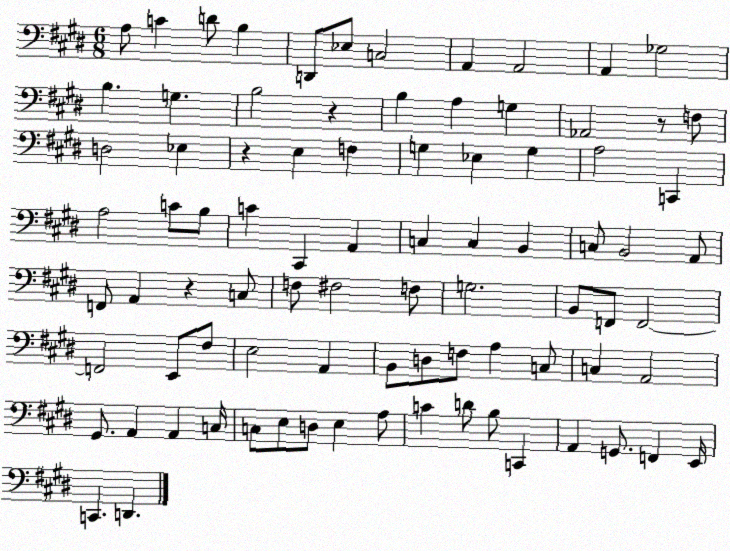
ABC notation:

X:1
T:
M:6/8
L:1/8
K:E clef=bass
A, =C2 =D B,2 | =D,, _E, =C,4 | A,,2 A,,4 | A,,2 _G,4 |
B,3 =G,3 | B,4 z2 | B,2 A,2 =G,2 | _A,,4 z =F, |
=D,4 _E,2 | z2 E,2 =F,2 | =G,2 _E,2 =G,2 | A,4 =C,,2 |
A,4 =C B, | =C2 ^C,,2 A,,2 | =C,2 =C,2 B,,2 | =C, B,,4 A,, |
=F,, A,,2 z2 =C, | =F, ^F,4 =F, | =G,6 | B,, =F,, =F,,4- |
=F,,4 E,, ^F, | E,4 A,,2 | B,, =D, =F, A,2 =C, | =C,2 A,,4 |
G,,3/2 A,,2 A,,2 =C,/2 | =C, E, =D, E,2 A, | =C2 =D B, =C,,2 | A,,2 =G,,3/2 =F,,2 E,,/2 |
=C,,3 =D,,3 |]